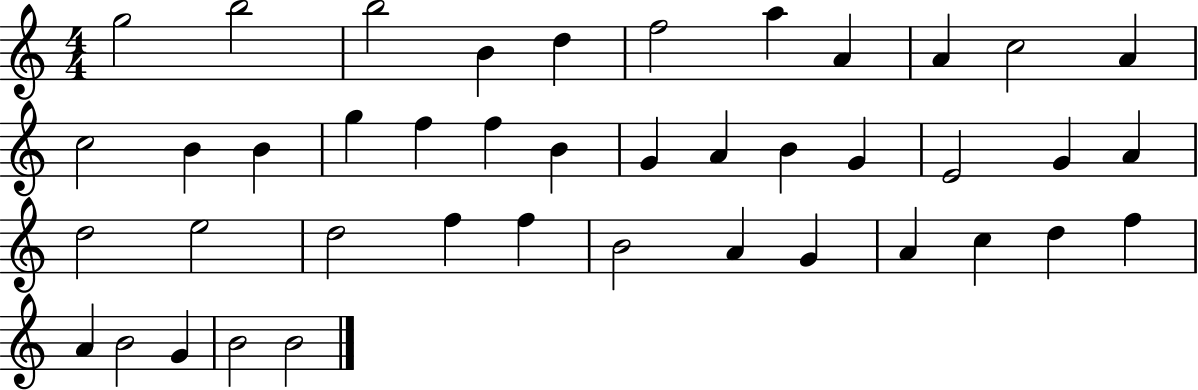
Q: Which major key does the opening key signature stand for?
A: C major